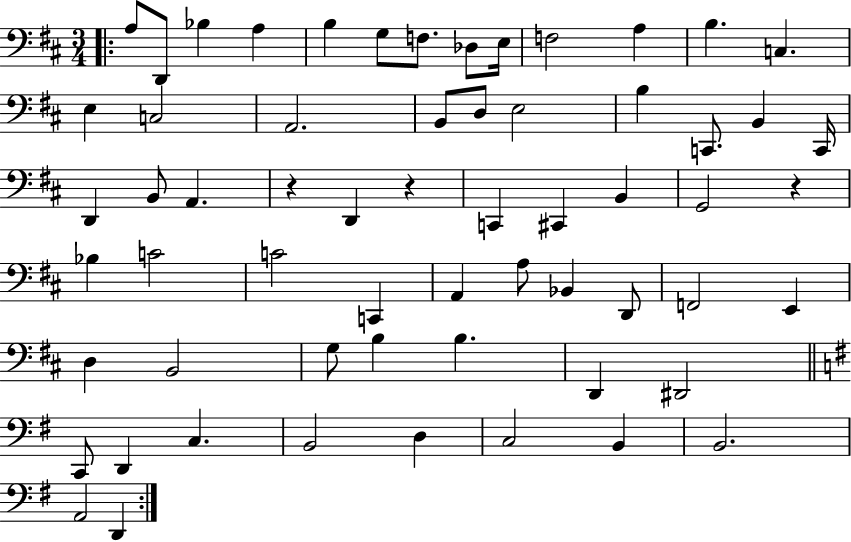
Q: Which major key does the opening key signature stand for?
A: D major